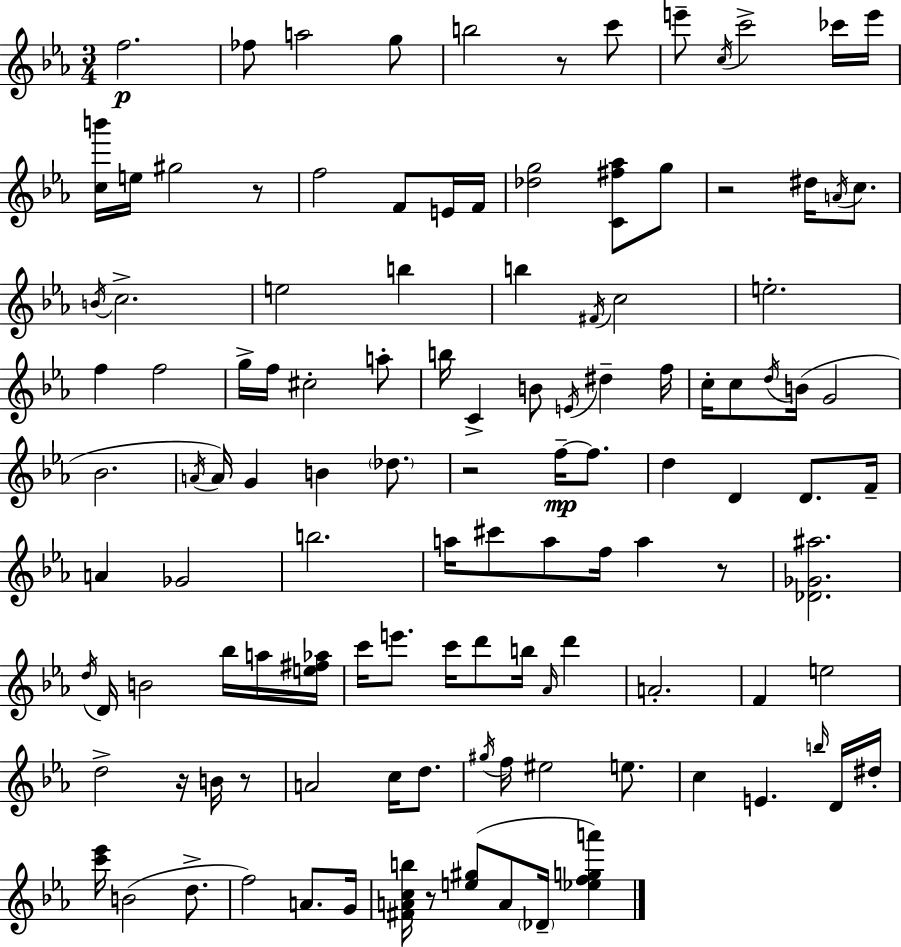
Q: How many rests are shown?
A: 8